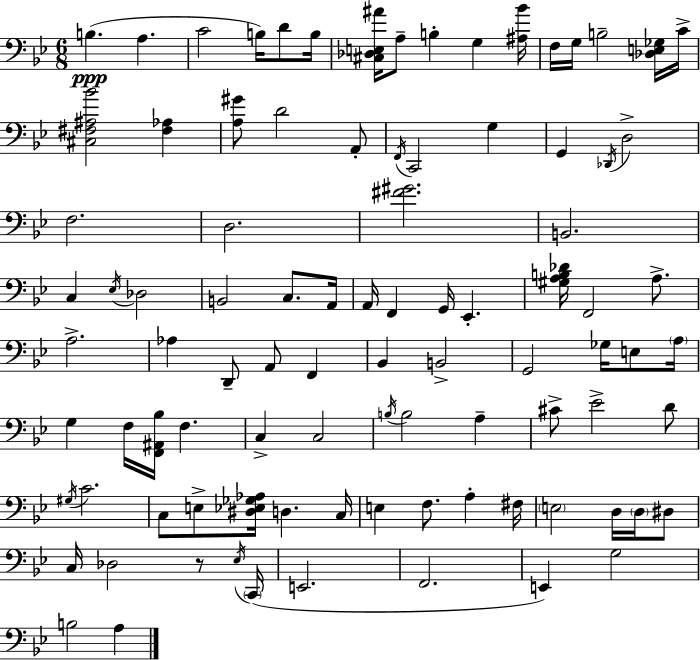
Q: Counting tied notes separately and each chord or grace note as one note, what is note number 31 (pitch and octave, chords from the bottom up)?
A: B2